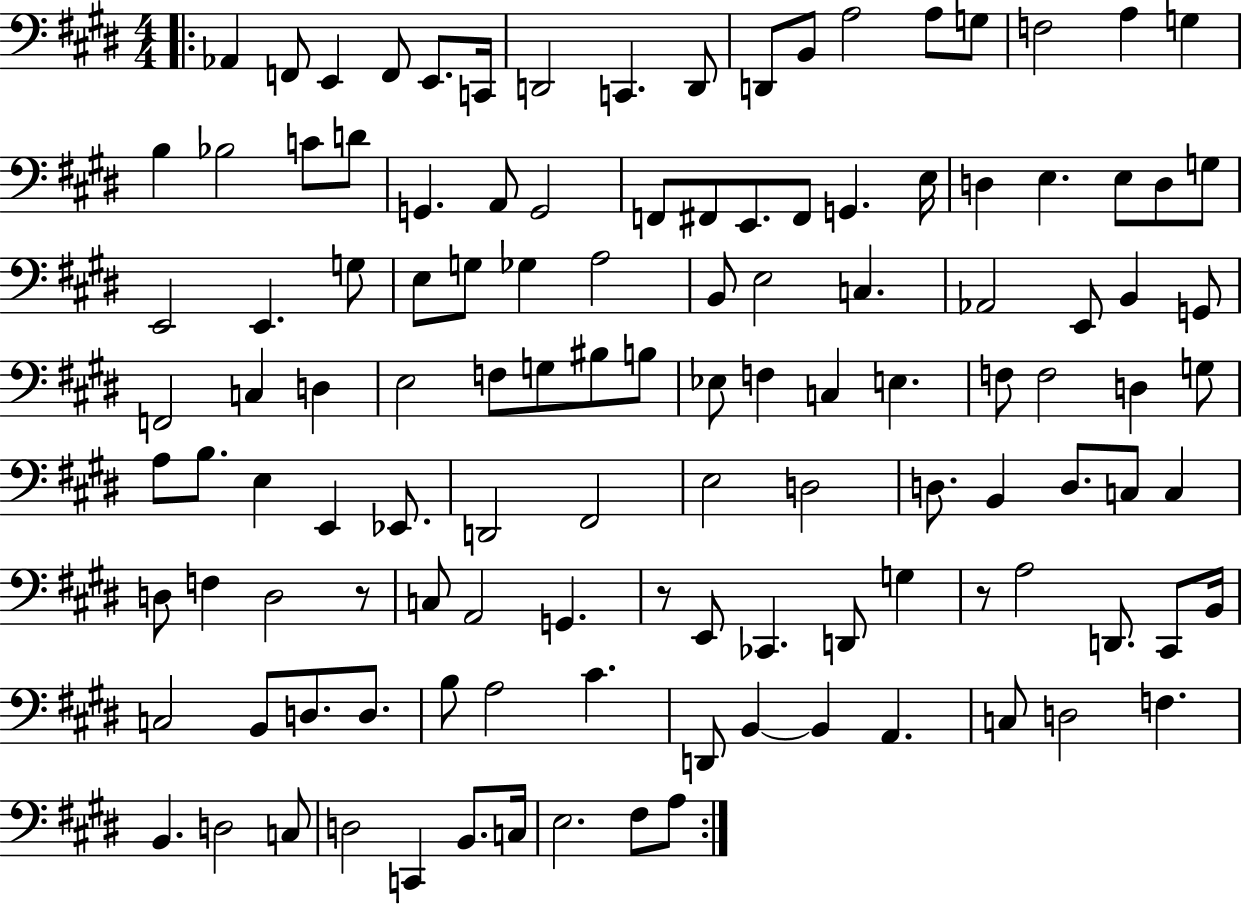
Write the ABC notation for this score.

X:1
T:
M:4/4
L:1/8
K:E clef=bass
|: _A,,2 =F,, E,,2 =F,, E,,3/2 =C,,/2 | =D,,4 =C,,3 =D,, | =D,, B,, A,4 A, =G, | =F,4 A,2 =G,2 |
B,2 _B,4 =C =D | =G,,3 A,, =G,,4 | =F,, ^F,, E,,3/2 ^F,, =G,,3 E,/2 | =D,2 E,3 E, =D, =G, |
E,,4 E,,3 =G, | E, =G, _G,2 A,4 | B,, E,4 =C,3 | _A,,4 E,, B,,2 =G,, |
=F,,4 =C,2 =D,2 | E,4 =F, =G, ^B, =B, | _E, =F,2 =C,2 =E,3 | =F, =F,4 =D,2 =G, |
A, B,3/2 E,2 E,,2 _E,,3/2 | =D,,4 F,,4 | E,4 =D,4 | =D,3/2 B,,2 =D,3/2 =C, =C,2 |
=D, =F,2 =D,4 z | =C, A,,4 =G,,3 | z E,, _C,,3 =D,, =G,2 | z A,4 =D,,3/2 C,, B,,/2 |
=C,4 B,, =D,3/2 =D,3/2 | B, A,4 C3 | =D,, B,,2- B,,2 A,,3 | =C, =D,4 =F,3 |
B,,3 =D,4 =C, | =D,4 =C,,2 B,,3/2 =C,/2 | E,6 F, A, :|